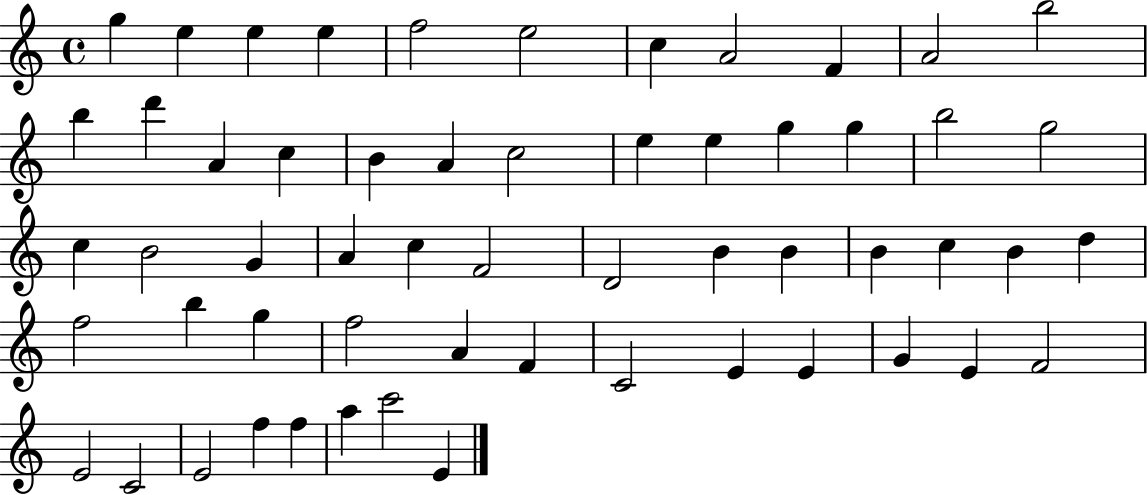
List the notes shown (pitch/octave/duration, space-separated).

G5/q E5/q E5/q E5/q F5/h E5/h C5/q A4/h F4/q A4/h B5/h B5/q D6/q A4/q C5/q B4/q A4/q C5/h E5/q E5/q G5/q G5/q B5/h G5/h C5/q B4/h G4/q A4/q C5/q F4/h D4/h B4/q B4/q B4/q C5/q B4/q D5/q F5/h B5/q G5/q F5/h A4/q F4/q C4/h E4/q E4/q G4/q E4/q F4/h E4/h C4/h E4/h F5/q F5/q A5/q C6/h E4/q